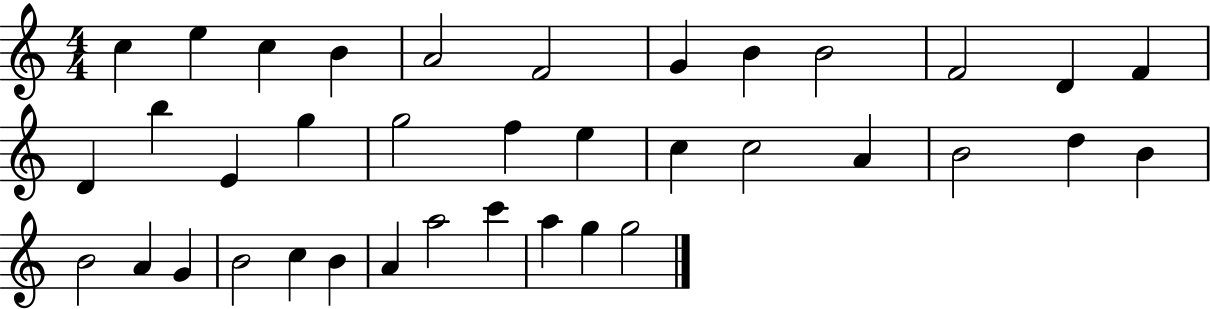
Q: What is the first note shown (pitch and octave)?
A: C5